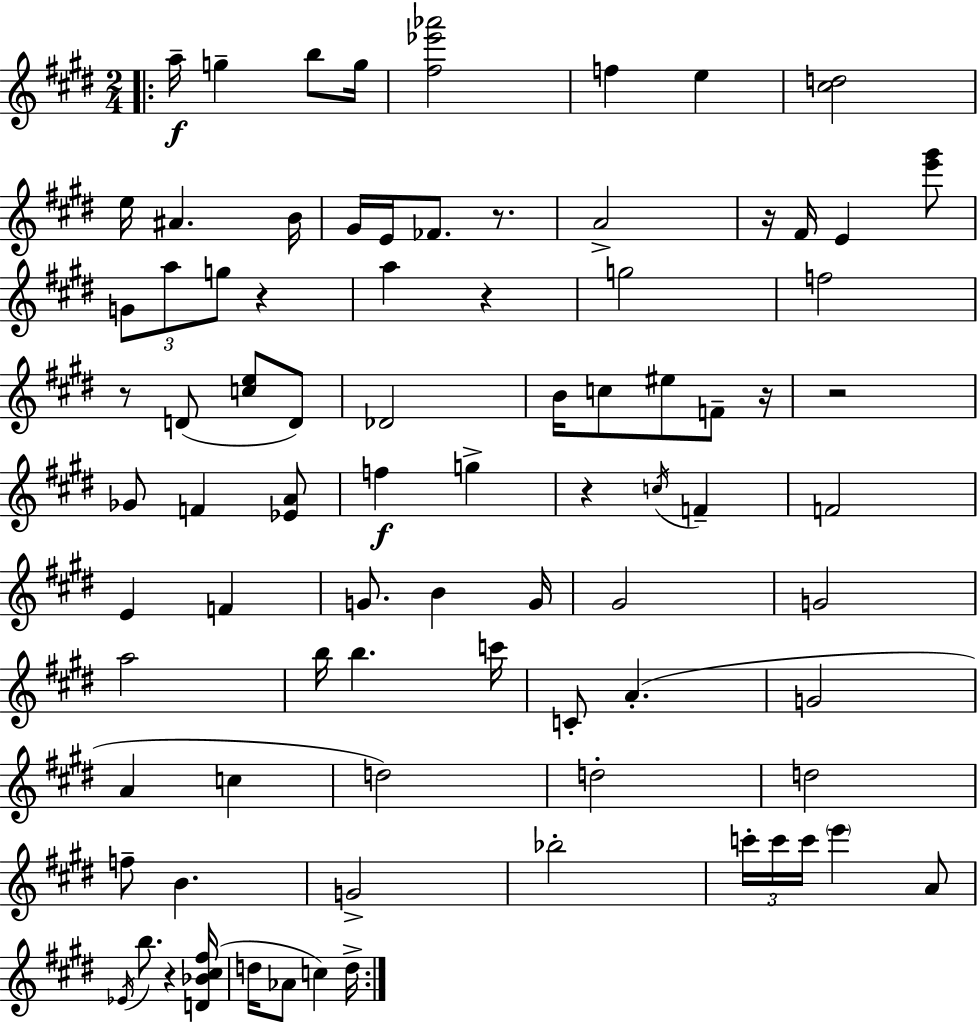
{
  \clef treble
  \numericTimeSignature
  \time 2/4
  \key e \major
  \repeat volta 2 { \bar ".|:" a''16--\f g''4-- b''8 g''16 | <fis'' ees''' aes'''>2 | f''4 e''4 | <cis'' d''>2 | \break e''16 ais'4. b'16 | gis'16 e'16 fes'8. r8. | a'2-> | r16 fis'16 e'4 <e''' gis'''>8 | \break \tuplet 3/2 { g'8 a''8 g''8 } r4 | a''4 r4 | g''2 | f''2 | \break r8 d'8( <c'' e''>8 d'8) | des'2 | b'16 c''8 eis''8 f'8-- r16 | r2 | \break ges'8 f'4 <ees' a'>8 | f''4\f g''4-> | r4 \acciaccatura { c''16 } f'4-- | f'2 | \break e'4 f'4 | g'8. b'4 g'16 | gis'2 | g'2 | \break a''2 | b''16 b''4. c'''16 | c'8-. a'4.-.( | g'2 | \break a'4 c''4 | d''2) | d''2-. | d''2 | \break f''8-- b'4. | g'2-> | bes''2-. | \tuplet 3/2 { c'''16-. c'''16 c'''16 } \parenthesize e'''4 a'8 | \break \acciaccatura { ees'16 } b''8. r4 <d' bes' cis'' fis''>16( | d''16 aes'8 c''4) d''16-> | }
}